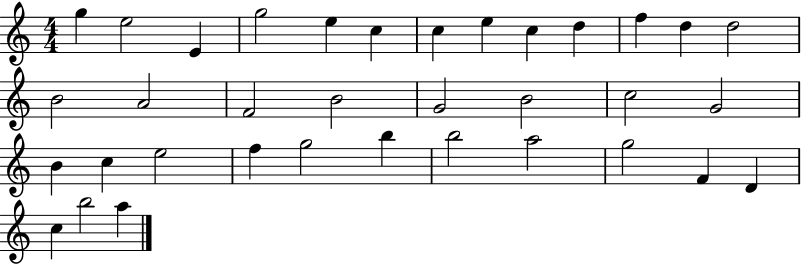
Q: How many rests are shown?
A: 0